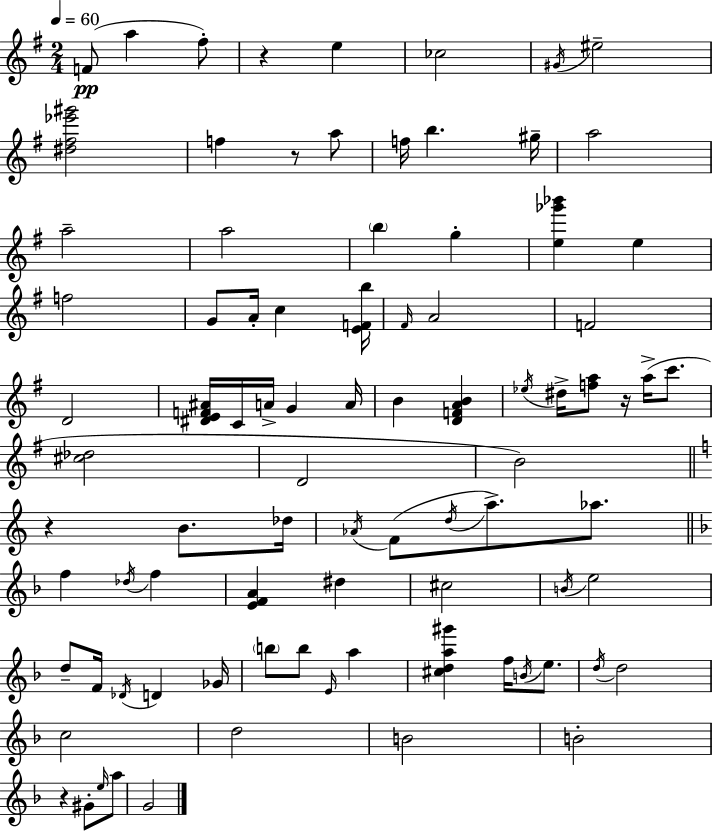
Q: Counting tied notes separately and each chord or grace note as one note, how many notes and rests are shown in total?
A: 87